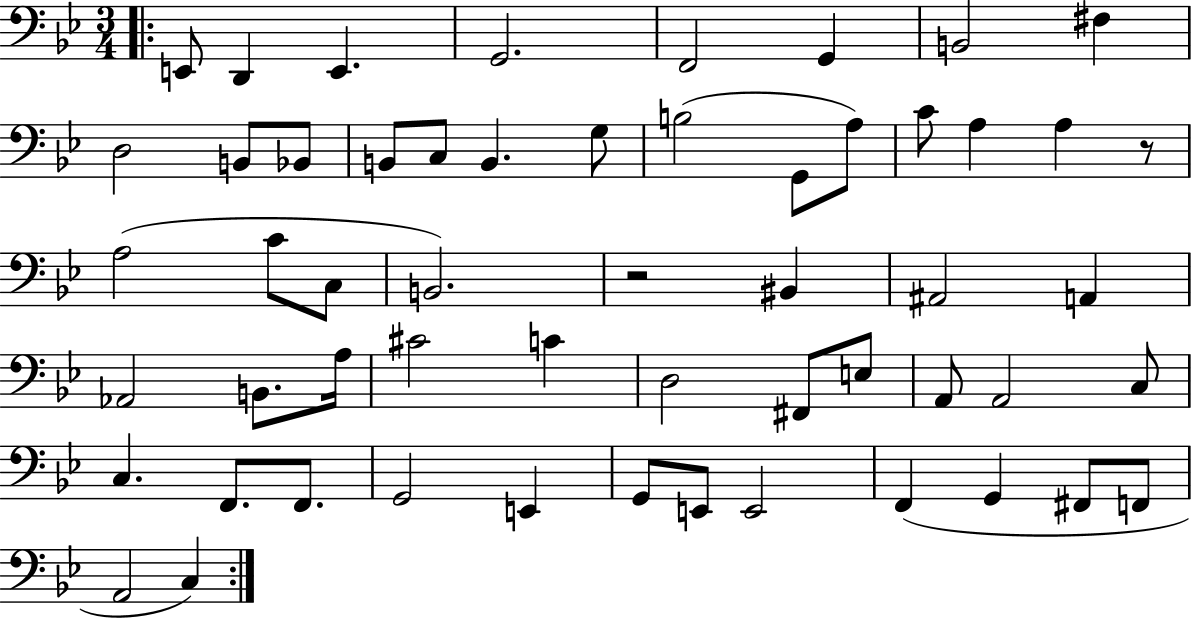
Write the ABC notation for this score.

X:1
T:
M:3/4
L:1/8
K:Bb clef=bass
|: =E,, D,,2 =E,,3 | G,,6 | F,,4 G,,2 | =B,,4 ^F,2 |
D,4 =B,, _B,, | =B,, C, =B,,3 G, | (=B,4 G,, A,) | C A,2 A,2 z |
(A,4 C C, | =B,,6) | z4 ^B,,2 | ^A,,4 =A,,2 |
_A,,4 =B,,3/2 =A,/2 | ^C4 =C2 | D,4 ^F,, =E, | A,, A,,4 C, |
C,3 F,,3/2 F,,3/2 | G,,4 =E,,2 | G,, =E,, =E,,4 | (F,,2 G,,2 ^F,, =F,, |
A,,4 C,2) :|